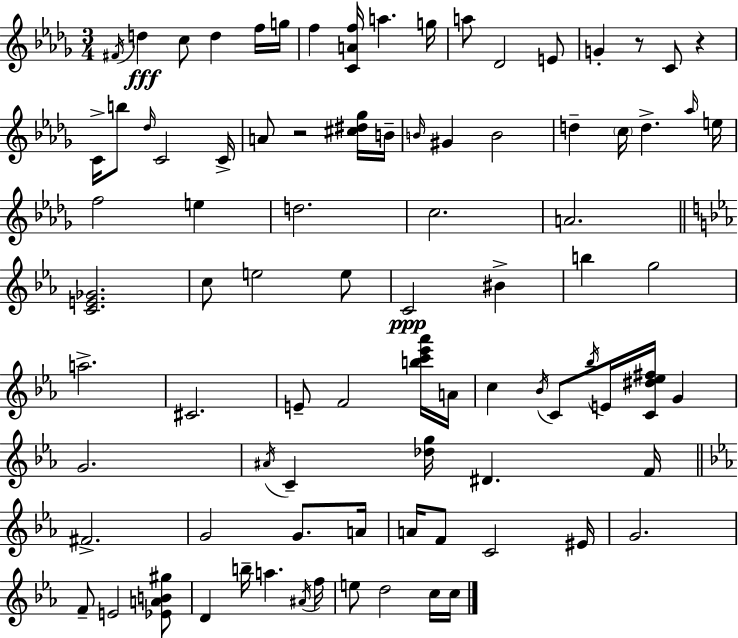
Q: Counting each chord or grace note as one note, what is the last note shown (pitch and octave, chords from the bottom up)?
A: C5